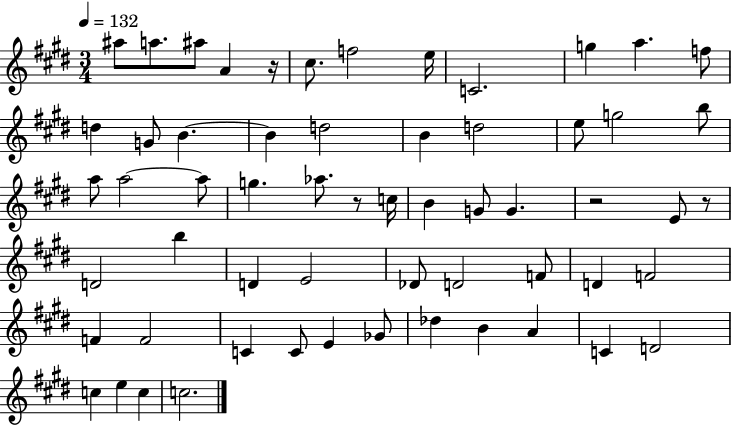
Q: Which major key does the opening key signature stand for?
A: E major